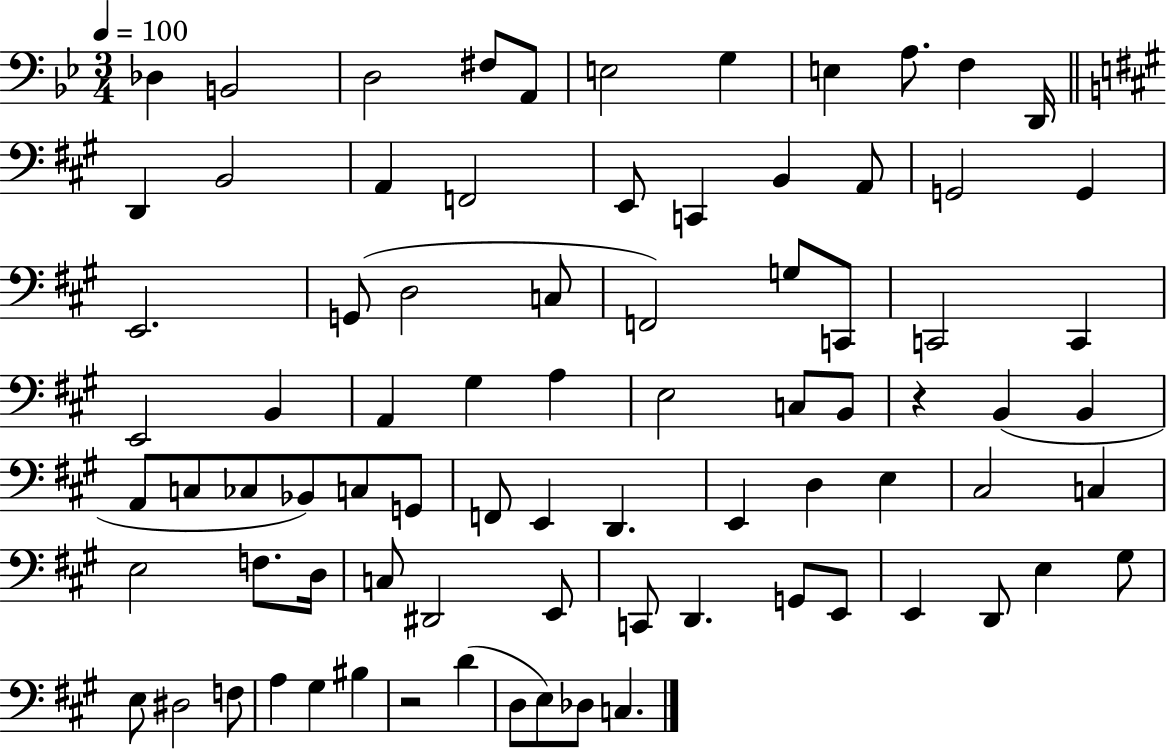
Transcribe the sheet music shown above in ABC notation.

X:1
T:
M:3/4
L:1/8
Q:1/4=100
K:Bb clef=bass
_D,2 =B,,4 | D,4 ^F, A,, | =E,4 G,2 | =E,2 A,3/2 F,2 D,,/2 ||
K:A clef=bass
D,,2 B,,4 | A,,2 =F,,4 | E,, =C,,2 B,,2 A,, | =G,,4 =G,,2 |
E,,6 | (=G,, D,4 =C, | =F,,4) =G, =C,, | =C,,4 =C,,2 |
E,,4 B,,2 | A,,2 G,2 A,2 | E,4 =C, B,, | z2 (B,,2 B,,2 |
A,, =C, _C, _B,,) =C, =G,, | =F,, E,,2 D,,3 | E,,2 D,2 E,2 | C,4 =C,2 |
E,4 =F,3/2 D,/2 | =C, ^D,,4 E,, | =C,, D,,3 =G,, E,, | E,,2 D,, E,2 G, |
E, ^D,4 =F, | A,2 G,2 ^B,2 | z4 (D2 | D, E,) _D, =C,3 |]